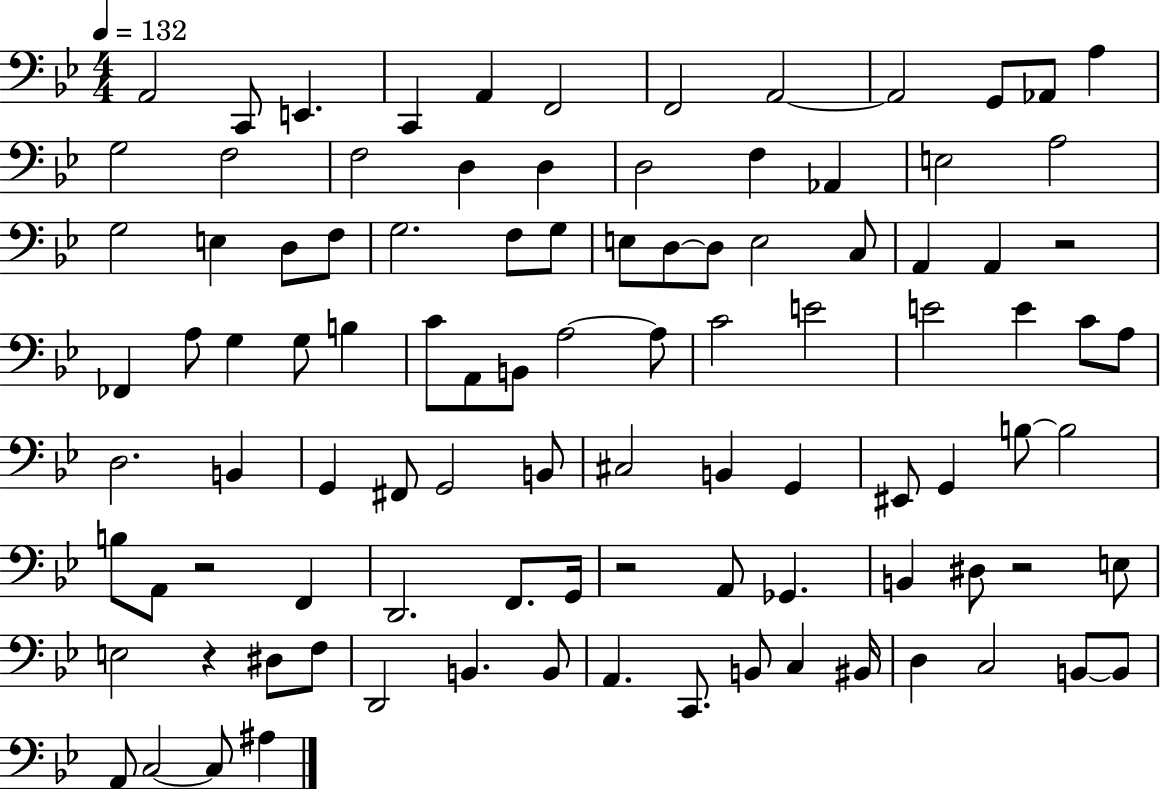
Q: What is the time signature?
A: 4/4